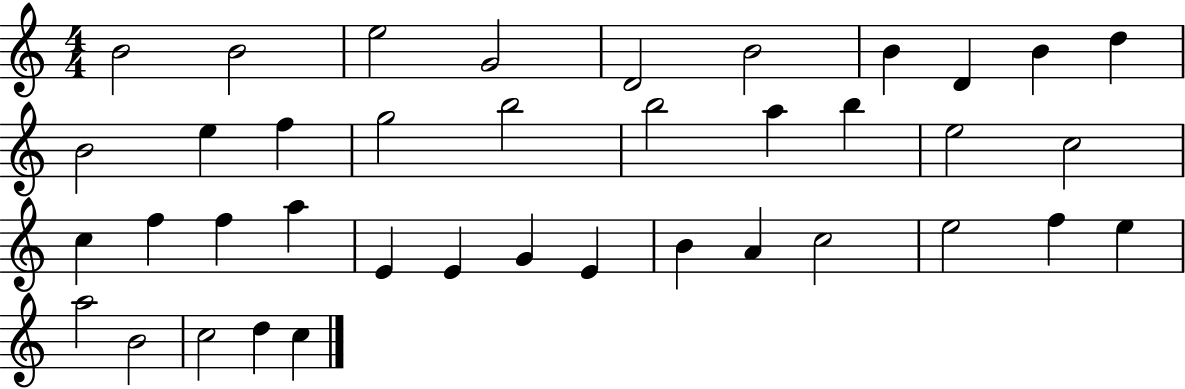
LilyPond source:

{
  \clef treble
  \numericTimeSignature
  \time 4/4
  \key c \major
  b'2 b'2 | e''2 g'2 | d'2 b'2 | b'4 d'4 b'4 d''4 | \break b'2 e''4 f''4 | g''2 b''2 | b''2 a''4 b''4 | e''2 c''2 | \break c''4 f''4 f''4 a''4 | e'4 e'4 g'4 e'4 | b'4 a'4 c''2 | e''2 f''4 e''4 | \break a''2 b'2 | c''2 d''4 c''4 | \bar "|."
}